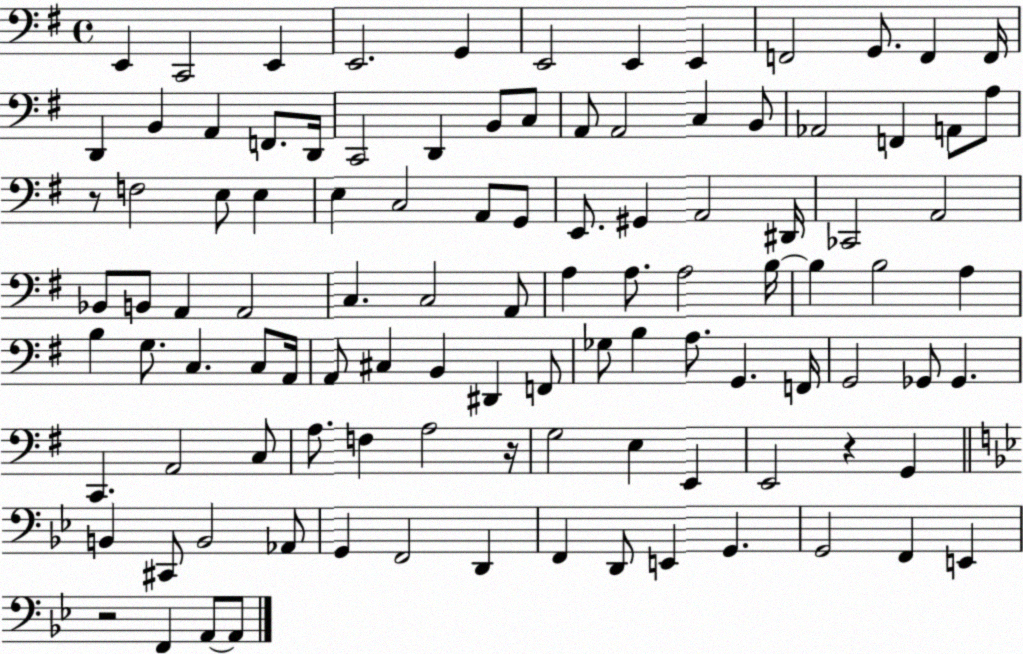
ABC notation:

X:1
T:
M:C
L:1/8
K:G clef=bass
E,,2 C,,4 E,,2 | E,,6 G,,2 | E,,4 E,,2 E,,2 | =F,,4 G,,3/2 =F,,2 =F,,/2 |
D,,2 B,,2 A,,2 =F,,3/2 D,,/2 | C,,4 D,,2 B,, C, | A,, A,,4 C,2 B,, | _A,,4 =F,,2 =A,, =A, |
z =F,4 E, E,2 | E,2 C,4 A,, G,, | E,,3/2 ^G,,2 A,,4 ^D,,/2 | _C,,4 A,,4 |
_B,, =B,, A,,2 A,,4 | C,3 C,4 A,, | A,2 A,3/2 A,4 B,/2- | B,2 B,4 A,2 |
B,2 G,3/2 C,3 C, A,,/2 | A,, ^C,2 B,,2 ^D,,2 =F,, | _G, B,2 A,3/2 =G,,3 =F,,/2 | G,,4 _G,, _G,,3 |
C,,3 A,,4 C, | A,3/2 =F,2 A,4 z/2 | G,4 E,2 E,,2 | E,,4 z2 G,,2 ||
K:Gm clef=bass
=B,,2 ^C,, =B,,4 _A,, | G,,2 F,,4 D,,2 | F,,2 D,, =E,,2 G,,3 | G,,4 F,,2 =E,,2 |
z4 F,,2 A,,- A,, |]